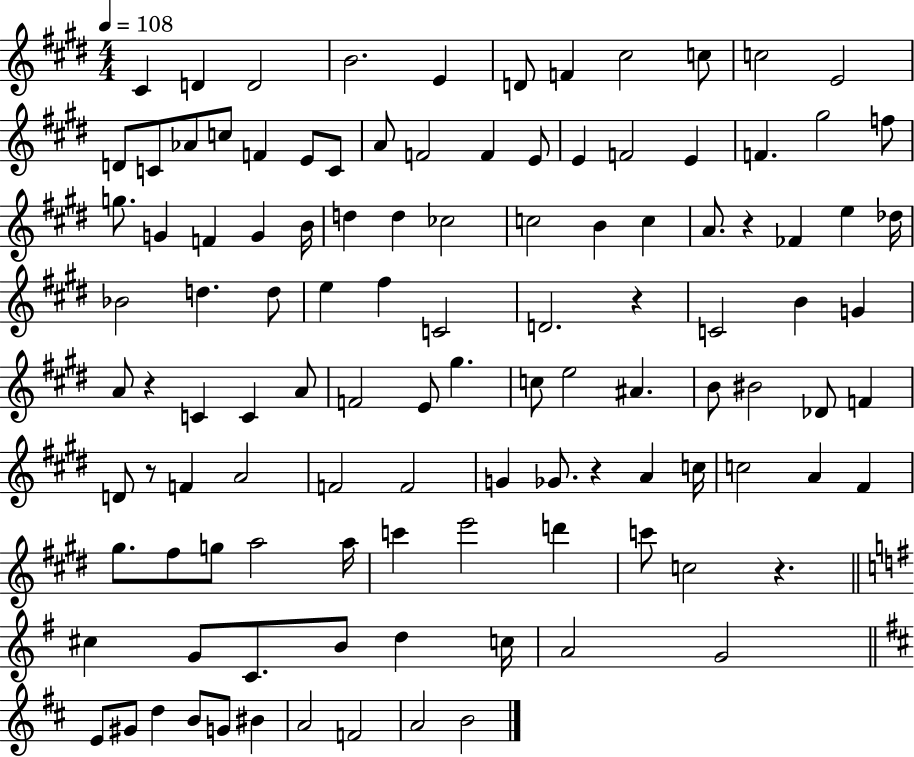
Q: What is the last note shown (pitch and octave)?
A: B4